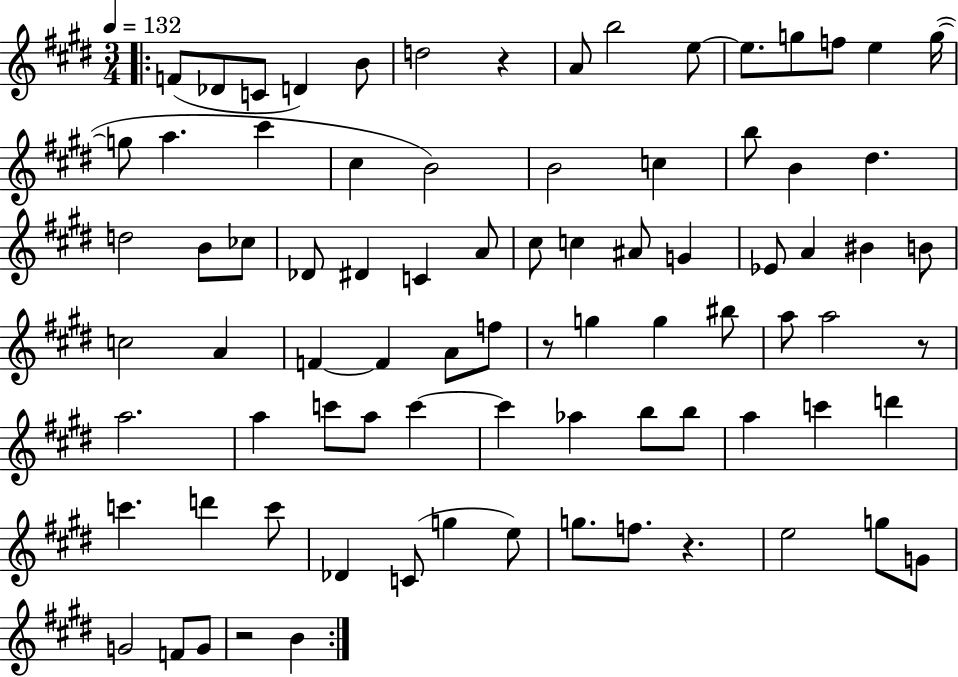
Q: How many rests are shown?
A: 5